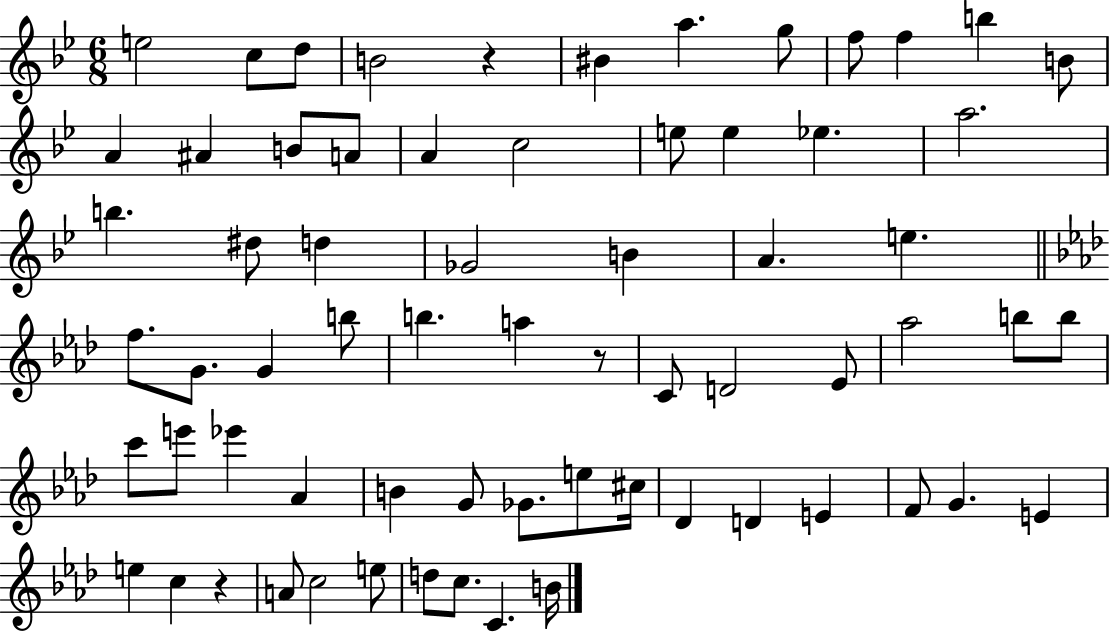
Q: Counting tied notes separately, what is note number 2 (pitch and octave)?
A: C5